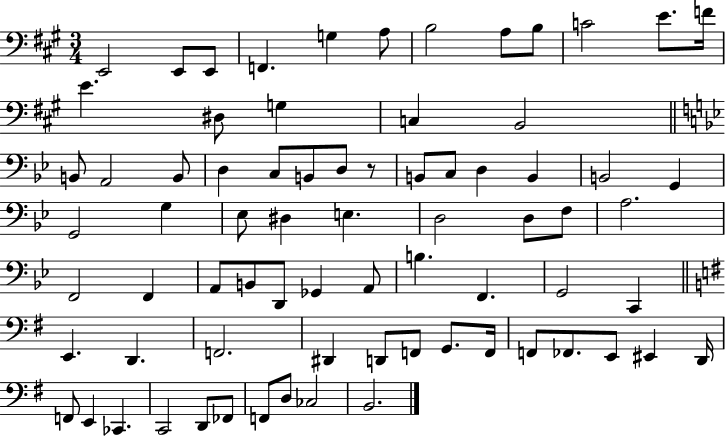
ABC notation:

X:1
T:
M:3/4
L:1/8
K:A clef=bass
E,,4 E,, E,, | =F,,3 =G,2 A, | B,4 A, B, | =C4 E3/2 =F/2 |
E3 ^D, =G,2 | =C,2 B,,4 ||
K:Bb clef=bass
=B,, A,,4 =B,, | D,2 C, =B,, D, z | =B,, C, D,2 =B,,2 | =B,,4 G,,2 |
G,,4 G,2 | E, ^D,2 =E,3 | D,4 D, F, | A,6 |
F,,4 F,,2 | A,, =B,, D,, _G,,2 A,, | =B,3 F,,3 | G,,4 C,,2 ||
K:G clef=bass
E,,3 D,,3 | =F,,6 | ^D,,2 =D,, =F,, G,,3/2 =F,,/2 | =F,, _F,,3/2 E,, ^E,,2 D,,/2 |
=F,, E,,2 _C,,3 | C,,4 D,, _F,, | =F,, D, _C,4 | B,,6 |]